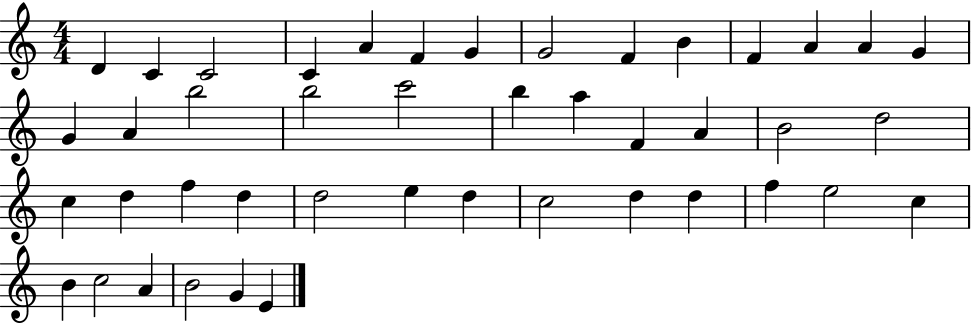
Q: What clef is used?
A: treble